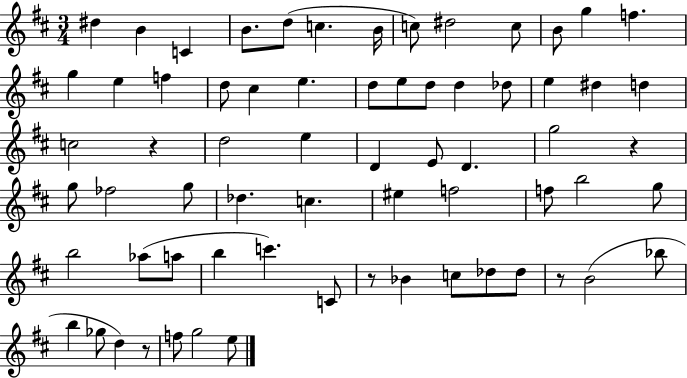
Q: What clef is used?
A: treble